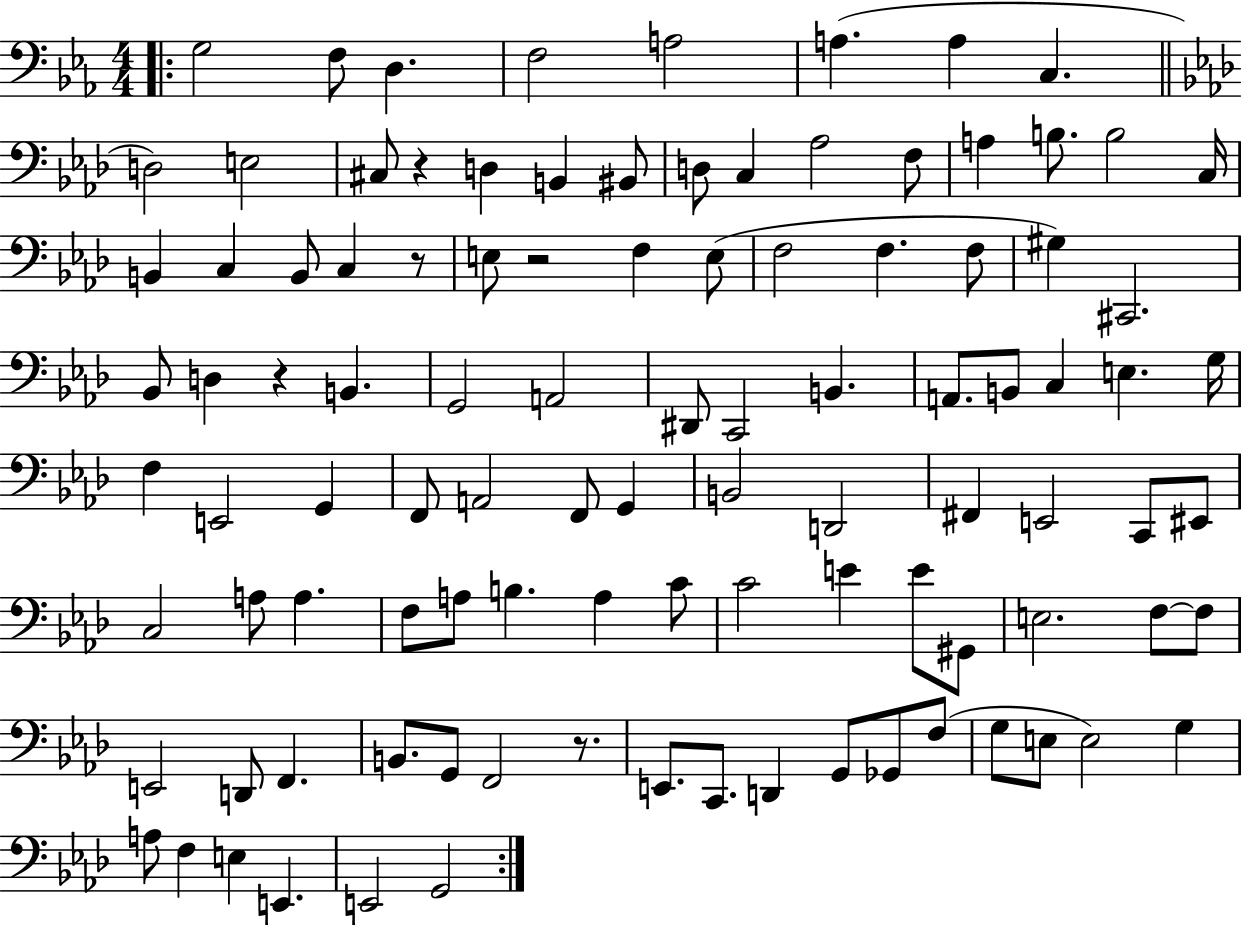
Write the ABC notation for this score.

X:1
T:
M:4/4
L:1/8
K:Eb clef=bass
|: G,4 F, D,3 | F,4 =A,4 | (=A,3 =A,2 C,3 ||
K:Ab clef=bass
=D,4) =E,4 | ^C, z2 =D,2 =B,,2 ^B,, | =D, C,2 A,4 F, | =A,2 =B,3/2 =B,4 C,/2 |
=B,,2 C,2 =B,, C,2 z | =E, z4 F,2 (=E, | F,4 F,3 F, | ^G,2) ^C,,6 |
B,, =D,2 z2 =B,,3 | G,,4 =A,,4 | ^D,, C,,4 =B,,3 | =A,,3/2 =B,, C,2 =E,3 G,/2 |
F,2 =E,,4 G,,2 | F,, =A,,4 F,, G,,2 | =B,,4 =D,,4 | ^F,,2 =E,,4 C,, ^E,, |
C,4 =A, =A,3 | F, =A, =B,3 =A,2 C | C4 =E2 =E ^G,, | =E,6 F,- F, |
=E,,4 =D,, F,,3 | =B,,3/2 G,, F,,4 z3/2 | =E,,3/2 C,,3/2 =D,,2 G,, _G,, (F, | G, =E, =E,4) G,2 |
=A, F,2 =E,2 =E,,3 | =E,,4 G,,4 :|